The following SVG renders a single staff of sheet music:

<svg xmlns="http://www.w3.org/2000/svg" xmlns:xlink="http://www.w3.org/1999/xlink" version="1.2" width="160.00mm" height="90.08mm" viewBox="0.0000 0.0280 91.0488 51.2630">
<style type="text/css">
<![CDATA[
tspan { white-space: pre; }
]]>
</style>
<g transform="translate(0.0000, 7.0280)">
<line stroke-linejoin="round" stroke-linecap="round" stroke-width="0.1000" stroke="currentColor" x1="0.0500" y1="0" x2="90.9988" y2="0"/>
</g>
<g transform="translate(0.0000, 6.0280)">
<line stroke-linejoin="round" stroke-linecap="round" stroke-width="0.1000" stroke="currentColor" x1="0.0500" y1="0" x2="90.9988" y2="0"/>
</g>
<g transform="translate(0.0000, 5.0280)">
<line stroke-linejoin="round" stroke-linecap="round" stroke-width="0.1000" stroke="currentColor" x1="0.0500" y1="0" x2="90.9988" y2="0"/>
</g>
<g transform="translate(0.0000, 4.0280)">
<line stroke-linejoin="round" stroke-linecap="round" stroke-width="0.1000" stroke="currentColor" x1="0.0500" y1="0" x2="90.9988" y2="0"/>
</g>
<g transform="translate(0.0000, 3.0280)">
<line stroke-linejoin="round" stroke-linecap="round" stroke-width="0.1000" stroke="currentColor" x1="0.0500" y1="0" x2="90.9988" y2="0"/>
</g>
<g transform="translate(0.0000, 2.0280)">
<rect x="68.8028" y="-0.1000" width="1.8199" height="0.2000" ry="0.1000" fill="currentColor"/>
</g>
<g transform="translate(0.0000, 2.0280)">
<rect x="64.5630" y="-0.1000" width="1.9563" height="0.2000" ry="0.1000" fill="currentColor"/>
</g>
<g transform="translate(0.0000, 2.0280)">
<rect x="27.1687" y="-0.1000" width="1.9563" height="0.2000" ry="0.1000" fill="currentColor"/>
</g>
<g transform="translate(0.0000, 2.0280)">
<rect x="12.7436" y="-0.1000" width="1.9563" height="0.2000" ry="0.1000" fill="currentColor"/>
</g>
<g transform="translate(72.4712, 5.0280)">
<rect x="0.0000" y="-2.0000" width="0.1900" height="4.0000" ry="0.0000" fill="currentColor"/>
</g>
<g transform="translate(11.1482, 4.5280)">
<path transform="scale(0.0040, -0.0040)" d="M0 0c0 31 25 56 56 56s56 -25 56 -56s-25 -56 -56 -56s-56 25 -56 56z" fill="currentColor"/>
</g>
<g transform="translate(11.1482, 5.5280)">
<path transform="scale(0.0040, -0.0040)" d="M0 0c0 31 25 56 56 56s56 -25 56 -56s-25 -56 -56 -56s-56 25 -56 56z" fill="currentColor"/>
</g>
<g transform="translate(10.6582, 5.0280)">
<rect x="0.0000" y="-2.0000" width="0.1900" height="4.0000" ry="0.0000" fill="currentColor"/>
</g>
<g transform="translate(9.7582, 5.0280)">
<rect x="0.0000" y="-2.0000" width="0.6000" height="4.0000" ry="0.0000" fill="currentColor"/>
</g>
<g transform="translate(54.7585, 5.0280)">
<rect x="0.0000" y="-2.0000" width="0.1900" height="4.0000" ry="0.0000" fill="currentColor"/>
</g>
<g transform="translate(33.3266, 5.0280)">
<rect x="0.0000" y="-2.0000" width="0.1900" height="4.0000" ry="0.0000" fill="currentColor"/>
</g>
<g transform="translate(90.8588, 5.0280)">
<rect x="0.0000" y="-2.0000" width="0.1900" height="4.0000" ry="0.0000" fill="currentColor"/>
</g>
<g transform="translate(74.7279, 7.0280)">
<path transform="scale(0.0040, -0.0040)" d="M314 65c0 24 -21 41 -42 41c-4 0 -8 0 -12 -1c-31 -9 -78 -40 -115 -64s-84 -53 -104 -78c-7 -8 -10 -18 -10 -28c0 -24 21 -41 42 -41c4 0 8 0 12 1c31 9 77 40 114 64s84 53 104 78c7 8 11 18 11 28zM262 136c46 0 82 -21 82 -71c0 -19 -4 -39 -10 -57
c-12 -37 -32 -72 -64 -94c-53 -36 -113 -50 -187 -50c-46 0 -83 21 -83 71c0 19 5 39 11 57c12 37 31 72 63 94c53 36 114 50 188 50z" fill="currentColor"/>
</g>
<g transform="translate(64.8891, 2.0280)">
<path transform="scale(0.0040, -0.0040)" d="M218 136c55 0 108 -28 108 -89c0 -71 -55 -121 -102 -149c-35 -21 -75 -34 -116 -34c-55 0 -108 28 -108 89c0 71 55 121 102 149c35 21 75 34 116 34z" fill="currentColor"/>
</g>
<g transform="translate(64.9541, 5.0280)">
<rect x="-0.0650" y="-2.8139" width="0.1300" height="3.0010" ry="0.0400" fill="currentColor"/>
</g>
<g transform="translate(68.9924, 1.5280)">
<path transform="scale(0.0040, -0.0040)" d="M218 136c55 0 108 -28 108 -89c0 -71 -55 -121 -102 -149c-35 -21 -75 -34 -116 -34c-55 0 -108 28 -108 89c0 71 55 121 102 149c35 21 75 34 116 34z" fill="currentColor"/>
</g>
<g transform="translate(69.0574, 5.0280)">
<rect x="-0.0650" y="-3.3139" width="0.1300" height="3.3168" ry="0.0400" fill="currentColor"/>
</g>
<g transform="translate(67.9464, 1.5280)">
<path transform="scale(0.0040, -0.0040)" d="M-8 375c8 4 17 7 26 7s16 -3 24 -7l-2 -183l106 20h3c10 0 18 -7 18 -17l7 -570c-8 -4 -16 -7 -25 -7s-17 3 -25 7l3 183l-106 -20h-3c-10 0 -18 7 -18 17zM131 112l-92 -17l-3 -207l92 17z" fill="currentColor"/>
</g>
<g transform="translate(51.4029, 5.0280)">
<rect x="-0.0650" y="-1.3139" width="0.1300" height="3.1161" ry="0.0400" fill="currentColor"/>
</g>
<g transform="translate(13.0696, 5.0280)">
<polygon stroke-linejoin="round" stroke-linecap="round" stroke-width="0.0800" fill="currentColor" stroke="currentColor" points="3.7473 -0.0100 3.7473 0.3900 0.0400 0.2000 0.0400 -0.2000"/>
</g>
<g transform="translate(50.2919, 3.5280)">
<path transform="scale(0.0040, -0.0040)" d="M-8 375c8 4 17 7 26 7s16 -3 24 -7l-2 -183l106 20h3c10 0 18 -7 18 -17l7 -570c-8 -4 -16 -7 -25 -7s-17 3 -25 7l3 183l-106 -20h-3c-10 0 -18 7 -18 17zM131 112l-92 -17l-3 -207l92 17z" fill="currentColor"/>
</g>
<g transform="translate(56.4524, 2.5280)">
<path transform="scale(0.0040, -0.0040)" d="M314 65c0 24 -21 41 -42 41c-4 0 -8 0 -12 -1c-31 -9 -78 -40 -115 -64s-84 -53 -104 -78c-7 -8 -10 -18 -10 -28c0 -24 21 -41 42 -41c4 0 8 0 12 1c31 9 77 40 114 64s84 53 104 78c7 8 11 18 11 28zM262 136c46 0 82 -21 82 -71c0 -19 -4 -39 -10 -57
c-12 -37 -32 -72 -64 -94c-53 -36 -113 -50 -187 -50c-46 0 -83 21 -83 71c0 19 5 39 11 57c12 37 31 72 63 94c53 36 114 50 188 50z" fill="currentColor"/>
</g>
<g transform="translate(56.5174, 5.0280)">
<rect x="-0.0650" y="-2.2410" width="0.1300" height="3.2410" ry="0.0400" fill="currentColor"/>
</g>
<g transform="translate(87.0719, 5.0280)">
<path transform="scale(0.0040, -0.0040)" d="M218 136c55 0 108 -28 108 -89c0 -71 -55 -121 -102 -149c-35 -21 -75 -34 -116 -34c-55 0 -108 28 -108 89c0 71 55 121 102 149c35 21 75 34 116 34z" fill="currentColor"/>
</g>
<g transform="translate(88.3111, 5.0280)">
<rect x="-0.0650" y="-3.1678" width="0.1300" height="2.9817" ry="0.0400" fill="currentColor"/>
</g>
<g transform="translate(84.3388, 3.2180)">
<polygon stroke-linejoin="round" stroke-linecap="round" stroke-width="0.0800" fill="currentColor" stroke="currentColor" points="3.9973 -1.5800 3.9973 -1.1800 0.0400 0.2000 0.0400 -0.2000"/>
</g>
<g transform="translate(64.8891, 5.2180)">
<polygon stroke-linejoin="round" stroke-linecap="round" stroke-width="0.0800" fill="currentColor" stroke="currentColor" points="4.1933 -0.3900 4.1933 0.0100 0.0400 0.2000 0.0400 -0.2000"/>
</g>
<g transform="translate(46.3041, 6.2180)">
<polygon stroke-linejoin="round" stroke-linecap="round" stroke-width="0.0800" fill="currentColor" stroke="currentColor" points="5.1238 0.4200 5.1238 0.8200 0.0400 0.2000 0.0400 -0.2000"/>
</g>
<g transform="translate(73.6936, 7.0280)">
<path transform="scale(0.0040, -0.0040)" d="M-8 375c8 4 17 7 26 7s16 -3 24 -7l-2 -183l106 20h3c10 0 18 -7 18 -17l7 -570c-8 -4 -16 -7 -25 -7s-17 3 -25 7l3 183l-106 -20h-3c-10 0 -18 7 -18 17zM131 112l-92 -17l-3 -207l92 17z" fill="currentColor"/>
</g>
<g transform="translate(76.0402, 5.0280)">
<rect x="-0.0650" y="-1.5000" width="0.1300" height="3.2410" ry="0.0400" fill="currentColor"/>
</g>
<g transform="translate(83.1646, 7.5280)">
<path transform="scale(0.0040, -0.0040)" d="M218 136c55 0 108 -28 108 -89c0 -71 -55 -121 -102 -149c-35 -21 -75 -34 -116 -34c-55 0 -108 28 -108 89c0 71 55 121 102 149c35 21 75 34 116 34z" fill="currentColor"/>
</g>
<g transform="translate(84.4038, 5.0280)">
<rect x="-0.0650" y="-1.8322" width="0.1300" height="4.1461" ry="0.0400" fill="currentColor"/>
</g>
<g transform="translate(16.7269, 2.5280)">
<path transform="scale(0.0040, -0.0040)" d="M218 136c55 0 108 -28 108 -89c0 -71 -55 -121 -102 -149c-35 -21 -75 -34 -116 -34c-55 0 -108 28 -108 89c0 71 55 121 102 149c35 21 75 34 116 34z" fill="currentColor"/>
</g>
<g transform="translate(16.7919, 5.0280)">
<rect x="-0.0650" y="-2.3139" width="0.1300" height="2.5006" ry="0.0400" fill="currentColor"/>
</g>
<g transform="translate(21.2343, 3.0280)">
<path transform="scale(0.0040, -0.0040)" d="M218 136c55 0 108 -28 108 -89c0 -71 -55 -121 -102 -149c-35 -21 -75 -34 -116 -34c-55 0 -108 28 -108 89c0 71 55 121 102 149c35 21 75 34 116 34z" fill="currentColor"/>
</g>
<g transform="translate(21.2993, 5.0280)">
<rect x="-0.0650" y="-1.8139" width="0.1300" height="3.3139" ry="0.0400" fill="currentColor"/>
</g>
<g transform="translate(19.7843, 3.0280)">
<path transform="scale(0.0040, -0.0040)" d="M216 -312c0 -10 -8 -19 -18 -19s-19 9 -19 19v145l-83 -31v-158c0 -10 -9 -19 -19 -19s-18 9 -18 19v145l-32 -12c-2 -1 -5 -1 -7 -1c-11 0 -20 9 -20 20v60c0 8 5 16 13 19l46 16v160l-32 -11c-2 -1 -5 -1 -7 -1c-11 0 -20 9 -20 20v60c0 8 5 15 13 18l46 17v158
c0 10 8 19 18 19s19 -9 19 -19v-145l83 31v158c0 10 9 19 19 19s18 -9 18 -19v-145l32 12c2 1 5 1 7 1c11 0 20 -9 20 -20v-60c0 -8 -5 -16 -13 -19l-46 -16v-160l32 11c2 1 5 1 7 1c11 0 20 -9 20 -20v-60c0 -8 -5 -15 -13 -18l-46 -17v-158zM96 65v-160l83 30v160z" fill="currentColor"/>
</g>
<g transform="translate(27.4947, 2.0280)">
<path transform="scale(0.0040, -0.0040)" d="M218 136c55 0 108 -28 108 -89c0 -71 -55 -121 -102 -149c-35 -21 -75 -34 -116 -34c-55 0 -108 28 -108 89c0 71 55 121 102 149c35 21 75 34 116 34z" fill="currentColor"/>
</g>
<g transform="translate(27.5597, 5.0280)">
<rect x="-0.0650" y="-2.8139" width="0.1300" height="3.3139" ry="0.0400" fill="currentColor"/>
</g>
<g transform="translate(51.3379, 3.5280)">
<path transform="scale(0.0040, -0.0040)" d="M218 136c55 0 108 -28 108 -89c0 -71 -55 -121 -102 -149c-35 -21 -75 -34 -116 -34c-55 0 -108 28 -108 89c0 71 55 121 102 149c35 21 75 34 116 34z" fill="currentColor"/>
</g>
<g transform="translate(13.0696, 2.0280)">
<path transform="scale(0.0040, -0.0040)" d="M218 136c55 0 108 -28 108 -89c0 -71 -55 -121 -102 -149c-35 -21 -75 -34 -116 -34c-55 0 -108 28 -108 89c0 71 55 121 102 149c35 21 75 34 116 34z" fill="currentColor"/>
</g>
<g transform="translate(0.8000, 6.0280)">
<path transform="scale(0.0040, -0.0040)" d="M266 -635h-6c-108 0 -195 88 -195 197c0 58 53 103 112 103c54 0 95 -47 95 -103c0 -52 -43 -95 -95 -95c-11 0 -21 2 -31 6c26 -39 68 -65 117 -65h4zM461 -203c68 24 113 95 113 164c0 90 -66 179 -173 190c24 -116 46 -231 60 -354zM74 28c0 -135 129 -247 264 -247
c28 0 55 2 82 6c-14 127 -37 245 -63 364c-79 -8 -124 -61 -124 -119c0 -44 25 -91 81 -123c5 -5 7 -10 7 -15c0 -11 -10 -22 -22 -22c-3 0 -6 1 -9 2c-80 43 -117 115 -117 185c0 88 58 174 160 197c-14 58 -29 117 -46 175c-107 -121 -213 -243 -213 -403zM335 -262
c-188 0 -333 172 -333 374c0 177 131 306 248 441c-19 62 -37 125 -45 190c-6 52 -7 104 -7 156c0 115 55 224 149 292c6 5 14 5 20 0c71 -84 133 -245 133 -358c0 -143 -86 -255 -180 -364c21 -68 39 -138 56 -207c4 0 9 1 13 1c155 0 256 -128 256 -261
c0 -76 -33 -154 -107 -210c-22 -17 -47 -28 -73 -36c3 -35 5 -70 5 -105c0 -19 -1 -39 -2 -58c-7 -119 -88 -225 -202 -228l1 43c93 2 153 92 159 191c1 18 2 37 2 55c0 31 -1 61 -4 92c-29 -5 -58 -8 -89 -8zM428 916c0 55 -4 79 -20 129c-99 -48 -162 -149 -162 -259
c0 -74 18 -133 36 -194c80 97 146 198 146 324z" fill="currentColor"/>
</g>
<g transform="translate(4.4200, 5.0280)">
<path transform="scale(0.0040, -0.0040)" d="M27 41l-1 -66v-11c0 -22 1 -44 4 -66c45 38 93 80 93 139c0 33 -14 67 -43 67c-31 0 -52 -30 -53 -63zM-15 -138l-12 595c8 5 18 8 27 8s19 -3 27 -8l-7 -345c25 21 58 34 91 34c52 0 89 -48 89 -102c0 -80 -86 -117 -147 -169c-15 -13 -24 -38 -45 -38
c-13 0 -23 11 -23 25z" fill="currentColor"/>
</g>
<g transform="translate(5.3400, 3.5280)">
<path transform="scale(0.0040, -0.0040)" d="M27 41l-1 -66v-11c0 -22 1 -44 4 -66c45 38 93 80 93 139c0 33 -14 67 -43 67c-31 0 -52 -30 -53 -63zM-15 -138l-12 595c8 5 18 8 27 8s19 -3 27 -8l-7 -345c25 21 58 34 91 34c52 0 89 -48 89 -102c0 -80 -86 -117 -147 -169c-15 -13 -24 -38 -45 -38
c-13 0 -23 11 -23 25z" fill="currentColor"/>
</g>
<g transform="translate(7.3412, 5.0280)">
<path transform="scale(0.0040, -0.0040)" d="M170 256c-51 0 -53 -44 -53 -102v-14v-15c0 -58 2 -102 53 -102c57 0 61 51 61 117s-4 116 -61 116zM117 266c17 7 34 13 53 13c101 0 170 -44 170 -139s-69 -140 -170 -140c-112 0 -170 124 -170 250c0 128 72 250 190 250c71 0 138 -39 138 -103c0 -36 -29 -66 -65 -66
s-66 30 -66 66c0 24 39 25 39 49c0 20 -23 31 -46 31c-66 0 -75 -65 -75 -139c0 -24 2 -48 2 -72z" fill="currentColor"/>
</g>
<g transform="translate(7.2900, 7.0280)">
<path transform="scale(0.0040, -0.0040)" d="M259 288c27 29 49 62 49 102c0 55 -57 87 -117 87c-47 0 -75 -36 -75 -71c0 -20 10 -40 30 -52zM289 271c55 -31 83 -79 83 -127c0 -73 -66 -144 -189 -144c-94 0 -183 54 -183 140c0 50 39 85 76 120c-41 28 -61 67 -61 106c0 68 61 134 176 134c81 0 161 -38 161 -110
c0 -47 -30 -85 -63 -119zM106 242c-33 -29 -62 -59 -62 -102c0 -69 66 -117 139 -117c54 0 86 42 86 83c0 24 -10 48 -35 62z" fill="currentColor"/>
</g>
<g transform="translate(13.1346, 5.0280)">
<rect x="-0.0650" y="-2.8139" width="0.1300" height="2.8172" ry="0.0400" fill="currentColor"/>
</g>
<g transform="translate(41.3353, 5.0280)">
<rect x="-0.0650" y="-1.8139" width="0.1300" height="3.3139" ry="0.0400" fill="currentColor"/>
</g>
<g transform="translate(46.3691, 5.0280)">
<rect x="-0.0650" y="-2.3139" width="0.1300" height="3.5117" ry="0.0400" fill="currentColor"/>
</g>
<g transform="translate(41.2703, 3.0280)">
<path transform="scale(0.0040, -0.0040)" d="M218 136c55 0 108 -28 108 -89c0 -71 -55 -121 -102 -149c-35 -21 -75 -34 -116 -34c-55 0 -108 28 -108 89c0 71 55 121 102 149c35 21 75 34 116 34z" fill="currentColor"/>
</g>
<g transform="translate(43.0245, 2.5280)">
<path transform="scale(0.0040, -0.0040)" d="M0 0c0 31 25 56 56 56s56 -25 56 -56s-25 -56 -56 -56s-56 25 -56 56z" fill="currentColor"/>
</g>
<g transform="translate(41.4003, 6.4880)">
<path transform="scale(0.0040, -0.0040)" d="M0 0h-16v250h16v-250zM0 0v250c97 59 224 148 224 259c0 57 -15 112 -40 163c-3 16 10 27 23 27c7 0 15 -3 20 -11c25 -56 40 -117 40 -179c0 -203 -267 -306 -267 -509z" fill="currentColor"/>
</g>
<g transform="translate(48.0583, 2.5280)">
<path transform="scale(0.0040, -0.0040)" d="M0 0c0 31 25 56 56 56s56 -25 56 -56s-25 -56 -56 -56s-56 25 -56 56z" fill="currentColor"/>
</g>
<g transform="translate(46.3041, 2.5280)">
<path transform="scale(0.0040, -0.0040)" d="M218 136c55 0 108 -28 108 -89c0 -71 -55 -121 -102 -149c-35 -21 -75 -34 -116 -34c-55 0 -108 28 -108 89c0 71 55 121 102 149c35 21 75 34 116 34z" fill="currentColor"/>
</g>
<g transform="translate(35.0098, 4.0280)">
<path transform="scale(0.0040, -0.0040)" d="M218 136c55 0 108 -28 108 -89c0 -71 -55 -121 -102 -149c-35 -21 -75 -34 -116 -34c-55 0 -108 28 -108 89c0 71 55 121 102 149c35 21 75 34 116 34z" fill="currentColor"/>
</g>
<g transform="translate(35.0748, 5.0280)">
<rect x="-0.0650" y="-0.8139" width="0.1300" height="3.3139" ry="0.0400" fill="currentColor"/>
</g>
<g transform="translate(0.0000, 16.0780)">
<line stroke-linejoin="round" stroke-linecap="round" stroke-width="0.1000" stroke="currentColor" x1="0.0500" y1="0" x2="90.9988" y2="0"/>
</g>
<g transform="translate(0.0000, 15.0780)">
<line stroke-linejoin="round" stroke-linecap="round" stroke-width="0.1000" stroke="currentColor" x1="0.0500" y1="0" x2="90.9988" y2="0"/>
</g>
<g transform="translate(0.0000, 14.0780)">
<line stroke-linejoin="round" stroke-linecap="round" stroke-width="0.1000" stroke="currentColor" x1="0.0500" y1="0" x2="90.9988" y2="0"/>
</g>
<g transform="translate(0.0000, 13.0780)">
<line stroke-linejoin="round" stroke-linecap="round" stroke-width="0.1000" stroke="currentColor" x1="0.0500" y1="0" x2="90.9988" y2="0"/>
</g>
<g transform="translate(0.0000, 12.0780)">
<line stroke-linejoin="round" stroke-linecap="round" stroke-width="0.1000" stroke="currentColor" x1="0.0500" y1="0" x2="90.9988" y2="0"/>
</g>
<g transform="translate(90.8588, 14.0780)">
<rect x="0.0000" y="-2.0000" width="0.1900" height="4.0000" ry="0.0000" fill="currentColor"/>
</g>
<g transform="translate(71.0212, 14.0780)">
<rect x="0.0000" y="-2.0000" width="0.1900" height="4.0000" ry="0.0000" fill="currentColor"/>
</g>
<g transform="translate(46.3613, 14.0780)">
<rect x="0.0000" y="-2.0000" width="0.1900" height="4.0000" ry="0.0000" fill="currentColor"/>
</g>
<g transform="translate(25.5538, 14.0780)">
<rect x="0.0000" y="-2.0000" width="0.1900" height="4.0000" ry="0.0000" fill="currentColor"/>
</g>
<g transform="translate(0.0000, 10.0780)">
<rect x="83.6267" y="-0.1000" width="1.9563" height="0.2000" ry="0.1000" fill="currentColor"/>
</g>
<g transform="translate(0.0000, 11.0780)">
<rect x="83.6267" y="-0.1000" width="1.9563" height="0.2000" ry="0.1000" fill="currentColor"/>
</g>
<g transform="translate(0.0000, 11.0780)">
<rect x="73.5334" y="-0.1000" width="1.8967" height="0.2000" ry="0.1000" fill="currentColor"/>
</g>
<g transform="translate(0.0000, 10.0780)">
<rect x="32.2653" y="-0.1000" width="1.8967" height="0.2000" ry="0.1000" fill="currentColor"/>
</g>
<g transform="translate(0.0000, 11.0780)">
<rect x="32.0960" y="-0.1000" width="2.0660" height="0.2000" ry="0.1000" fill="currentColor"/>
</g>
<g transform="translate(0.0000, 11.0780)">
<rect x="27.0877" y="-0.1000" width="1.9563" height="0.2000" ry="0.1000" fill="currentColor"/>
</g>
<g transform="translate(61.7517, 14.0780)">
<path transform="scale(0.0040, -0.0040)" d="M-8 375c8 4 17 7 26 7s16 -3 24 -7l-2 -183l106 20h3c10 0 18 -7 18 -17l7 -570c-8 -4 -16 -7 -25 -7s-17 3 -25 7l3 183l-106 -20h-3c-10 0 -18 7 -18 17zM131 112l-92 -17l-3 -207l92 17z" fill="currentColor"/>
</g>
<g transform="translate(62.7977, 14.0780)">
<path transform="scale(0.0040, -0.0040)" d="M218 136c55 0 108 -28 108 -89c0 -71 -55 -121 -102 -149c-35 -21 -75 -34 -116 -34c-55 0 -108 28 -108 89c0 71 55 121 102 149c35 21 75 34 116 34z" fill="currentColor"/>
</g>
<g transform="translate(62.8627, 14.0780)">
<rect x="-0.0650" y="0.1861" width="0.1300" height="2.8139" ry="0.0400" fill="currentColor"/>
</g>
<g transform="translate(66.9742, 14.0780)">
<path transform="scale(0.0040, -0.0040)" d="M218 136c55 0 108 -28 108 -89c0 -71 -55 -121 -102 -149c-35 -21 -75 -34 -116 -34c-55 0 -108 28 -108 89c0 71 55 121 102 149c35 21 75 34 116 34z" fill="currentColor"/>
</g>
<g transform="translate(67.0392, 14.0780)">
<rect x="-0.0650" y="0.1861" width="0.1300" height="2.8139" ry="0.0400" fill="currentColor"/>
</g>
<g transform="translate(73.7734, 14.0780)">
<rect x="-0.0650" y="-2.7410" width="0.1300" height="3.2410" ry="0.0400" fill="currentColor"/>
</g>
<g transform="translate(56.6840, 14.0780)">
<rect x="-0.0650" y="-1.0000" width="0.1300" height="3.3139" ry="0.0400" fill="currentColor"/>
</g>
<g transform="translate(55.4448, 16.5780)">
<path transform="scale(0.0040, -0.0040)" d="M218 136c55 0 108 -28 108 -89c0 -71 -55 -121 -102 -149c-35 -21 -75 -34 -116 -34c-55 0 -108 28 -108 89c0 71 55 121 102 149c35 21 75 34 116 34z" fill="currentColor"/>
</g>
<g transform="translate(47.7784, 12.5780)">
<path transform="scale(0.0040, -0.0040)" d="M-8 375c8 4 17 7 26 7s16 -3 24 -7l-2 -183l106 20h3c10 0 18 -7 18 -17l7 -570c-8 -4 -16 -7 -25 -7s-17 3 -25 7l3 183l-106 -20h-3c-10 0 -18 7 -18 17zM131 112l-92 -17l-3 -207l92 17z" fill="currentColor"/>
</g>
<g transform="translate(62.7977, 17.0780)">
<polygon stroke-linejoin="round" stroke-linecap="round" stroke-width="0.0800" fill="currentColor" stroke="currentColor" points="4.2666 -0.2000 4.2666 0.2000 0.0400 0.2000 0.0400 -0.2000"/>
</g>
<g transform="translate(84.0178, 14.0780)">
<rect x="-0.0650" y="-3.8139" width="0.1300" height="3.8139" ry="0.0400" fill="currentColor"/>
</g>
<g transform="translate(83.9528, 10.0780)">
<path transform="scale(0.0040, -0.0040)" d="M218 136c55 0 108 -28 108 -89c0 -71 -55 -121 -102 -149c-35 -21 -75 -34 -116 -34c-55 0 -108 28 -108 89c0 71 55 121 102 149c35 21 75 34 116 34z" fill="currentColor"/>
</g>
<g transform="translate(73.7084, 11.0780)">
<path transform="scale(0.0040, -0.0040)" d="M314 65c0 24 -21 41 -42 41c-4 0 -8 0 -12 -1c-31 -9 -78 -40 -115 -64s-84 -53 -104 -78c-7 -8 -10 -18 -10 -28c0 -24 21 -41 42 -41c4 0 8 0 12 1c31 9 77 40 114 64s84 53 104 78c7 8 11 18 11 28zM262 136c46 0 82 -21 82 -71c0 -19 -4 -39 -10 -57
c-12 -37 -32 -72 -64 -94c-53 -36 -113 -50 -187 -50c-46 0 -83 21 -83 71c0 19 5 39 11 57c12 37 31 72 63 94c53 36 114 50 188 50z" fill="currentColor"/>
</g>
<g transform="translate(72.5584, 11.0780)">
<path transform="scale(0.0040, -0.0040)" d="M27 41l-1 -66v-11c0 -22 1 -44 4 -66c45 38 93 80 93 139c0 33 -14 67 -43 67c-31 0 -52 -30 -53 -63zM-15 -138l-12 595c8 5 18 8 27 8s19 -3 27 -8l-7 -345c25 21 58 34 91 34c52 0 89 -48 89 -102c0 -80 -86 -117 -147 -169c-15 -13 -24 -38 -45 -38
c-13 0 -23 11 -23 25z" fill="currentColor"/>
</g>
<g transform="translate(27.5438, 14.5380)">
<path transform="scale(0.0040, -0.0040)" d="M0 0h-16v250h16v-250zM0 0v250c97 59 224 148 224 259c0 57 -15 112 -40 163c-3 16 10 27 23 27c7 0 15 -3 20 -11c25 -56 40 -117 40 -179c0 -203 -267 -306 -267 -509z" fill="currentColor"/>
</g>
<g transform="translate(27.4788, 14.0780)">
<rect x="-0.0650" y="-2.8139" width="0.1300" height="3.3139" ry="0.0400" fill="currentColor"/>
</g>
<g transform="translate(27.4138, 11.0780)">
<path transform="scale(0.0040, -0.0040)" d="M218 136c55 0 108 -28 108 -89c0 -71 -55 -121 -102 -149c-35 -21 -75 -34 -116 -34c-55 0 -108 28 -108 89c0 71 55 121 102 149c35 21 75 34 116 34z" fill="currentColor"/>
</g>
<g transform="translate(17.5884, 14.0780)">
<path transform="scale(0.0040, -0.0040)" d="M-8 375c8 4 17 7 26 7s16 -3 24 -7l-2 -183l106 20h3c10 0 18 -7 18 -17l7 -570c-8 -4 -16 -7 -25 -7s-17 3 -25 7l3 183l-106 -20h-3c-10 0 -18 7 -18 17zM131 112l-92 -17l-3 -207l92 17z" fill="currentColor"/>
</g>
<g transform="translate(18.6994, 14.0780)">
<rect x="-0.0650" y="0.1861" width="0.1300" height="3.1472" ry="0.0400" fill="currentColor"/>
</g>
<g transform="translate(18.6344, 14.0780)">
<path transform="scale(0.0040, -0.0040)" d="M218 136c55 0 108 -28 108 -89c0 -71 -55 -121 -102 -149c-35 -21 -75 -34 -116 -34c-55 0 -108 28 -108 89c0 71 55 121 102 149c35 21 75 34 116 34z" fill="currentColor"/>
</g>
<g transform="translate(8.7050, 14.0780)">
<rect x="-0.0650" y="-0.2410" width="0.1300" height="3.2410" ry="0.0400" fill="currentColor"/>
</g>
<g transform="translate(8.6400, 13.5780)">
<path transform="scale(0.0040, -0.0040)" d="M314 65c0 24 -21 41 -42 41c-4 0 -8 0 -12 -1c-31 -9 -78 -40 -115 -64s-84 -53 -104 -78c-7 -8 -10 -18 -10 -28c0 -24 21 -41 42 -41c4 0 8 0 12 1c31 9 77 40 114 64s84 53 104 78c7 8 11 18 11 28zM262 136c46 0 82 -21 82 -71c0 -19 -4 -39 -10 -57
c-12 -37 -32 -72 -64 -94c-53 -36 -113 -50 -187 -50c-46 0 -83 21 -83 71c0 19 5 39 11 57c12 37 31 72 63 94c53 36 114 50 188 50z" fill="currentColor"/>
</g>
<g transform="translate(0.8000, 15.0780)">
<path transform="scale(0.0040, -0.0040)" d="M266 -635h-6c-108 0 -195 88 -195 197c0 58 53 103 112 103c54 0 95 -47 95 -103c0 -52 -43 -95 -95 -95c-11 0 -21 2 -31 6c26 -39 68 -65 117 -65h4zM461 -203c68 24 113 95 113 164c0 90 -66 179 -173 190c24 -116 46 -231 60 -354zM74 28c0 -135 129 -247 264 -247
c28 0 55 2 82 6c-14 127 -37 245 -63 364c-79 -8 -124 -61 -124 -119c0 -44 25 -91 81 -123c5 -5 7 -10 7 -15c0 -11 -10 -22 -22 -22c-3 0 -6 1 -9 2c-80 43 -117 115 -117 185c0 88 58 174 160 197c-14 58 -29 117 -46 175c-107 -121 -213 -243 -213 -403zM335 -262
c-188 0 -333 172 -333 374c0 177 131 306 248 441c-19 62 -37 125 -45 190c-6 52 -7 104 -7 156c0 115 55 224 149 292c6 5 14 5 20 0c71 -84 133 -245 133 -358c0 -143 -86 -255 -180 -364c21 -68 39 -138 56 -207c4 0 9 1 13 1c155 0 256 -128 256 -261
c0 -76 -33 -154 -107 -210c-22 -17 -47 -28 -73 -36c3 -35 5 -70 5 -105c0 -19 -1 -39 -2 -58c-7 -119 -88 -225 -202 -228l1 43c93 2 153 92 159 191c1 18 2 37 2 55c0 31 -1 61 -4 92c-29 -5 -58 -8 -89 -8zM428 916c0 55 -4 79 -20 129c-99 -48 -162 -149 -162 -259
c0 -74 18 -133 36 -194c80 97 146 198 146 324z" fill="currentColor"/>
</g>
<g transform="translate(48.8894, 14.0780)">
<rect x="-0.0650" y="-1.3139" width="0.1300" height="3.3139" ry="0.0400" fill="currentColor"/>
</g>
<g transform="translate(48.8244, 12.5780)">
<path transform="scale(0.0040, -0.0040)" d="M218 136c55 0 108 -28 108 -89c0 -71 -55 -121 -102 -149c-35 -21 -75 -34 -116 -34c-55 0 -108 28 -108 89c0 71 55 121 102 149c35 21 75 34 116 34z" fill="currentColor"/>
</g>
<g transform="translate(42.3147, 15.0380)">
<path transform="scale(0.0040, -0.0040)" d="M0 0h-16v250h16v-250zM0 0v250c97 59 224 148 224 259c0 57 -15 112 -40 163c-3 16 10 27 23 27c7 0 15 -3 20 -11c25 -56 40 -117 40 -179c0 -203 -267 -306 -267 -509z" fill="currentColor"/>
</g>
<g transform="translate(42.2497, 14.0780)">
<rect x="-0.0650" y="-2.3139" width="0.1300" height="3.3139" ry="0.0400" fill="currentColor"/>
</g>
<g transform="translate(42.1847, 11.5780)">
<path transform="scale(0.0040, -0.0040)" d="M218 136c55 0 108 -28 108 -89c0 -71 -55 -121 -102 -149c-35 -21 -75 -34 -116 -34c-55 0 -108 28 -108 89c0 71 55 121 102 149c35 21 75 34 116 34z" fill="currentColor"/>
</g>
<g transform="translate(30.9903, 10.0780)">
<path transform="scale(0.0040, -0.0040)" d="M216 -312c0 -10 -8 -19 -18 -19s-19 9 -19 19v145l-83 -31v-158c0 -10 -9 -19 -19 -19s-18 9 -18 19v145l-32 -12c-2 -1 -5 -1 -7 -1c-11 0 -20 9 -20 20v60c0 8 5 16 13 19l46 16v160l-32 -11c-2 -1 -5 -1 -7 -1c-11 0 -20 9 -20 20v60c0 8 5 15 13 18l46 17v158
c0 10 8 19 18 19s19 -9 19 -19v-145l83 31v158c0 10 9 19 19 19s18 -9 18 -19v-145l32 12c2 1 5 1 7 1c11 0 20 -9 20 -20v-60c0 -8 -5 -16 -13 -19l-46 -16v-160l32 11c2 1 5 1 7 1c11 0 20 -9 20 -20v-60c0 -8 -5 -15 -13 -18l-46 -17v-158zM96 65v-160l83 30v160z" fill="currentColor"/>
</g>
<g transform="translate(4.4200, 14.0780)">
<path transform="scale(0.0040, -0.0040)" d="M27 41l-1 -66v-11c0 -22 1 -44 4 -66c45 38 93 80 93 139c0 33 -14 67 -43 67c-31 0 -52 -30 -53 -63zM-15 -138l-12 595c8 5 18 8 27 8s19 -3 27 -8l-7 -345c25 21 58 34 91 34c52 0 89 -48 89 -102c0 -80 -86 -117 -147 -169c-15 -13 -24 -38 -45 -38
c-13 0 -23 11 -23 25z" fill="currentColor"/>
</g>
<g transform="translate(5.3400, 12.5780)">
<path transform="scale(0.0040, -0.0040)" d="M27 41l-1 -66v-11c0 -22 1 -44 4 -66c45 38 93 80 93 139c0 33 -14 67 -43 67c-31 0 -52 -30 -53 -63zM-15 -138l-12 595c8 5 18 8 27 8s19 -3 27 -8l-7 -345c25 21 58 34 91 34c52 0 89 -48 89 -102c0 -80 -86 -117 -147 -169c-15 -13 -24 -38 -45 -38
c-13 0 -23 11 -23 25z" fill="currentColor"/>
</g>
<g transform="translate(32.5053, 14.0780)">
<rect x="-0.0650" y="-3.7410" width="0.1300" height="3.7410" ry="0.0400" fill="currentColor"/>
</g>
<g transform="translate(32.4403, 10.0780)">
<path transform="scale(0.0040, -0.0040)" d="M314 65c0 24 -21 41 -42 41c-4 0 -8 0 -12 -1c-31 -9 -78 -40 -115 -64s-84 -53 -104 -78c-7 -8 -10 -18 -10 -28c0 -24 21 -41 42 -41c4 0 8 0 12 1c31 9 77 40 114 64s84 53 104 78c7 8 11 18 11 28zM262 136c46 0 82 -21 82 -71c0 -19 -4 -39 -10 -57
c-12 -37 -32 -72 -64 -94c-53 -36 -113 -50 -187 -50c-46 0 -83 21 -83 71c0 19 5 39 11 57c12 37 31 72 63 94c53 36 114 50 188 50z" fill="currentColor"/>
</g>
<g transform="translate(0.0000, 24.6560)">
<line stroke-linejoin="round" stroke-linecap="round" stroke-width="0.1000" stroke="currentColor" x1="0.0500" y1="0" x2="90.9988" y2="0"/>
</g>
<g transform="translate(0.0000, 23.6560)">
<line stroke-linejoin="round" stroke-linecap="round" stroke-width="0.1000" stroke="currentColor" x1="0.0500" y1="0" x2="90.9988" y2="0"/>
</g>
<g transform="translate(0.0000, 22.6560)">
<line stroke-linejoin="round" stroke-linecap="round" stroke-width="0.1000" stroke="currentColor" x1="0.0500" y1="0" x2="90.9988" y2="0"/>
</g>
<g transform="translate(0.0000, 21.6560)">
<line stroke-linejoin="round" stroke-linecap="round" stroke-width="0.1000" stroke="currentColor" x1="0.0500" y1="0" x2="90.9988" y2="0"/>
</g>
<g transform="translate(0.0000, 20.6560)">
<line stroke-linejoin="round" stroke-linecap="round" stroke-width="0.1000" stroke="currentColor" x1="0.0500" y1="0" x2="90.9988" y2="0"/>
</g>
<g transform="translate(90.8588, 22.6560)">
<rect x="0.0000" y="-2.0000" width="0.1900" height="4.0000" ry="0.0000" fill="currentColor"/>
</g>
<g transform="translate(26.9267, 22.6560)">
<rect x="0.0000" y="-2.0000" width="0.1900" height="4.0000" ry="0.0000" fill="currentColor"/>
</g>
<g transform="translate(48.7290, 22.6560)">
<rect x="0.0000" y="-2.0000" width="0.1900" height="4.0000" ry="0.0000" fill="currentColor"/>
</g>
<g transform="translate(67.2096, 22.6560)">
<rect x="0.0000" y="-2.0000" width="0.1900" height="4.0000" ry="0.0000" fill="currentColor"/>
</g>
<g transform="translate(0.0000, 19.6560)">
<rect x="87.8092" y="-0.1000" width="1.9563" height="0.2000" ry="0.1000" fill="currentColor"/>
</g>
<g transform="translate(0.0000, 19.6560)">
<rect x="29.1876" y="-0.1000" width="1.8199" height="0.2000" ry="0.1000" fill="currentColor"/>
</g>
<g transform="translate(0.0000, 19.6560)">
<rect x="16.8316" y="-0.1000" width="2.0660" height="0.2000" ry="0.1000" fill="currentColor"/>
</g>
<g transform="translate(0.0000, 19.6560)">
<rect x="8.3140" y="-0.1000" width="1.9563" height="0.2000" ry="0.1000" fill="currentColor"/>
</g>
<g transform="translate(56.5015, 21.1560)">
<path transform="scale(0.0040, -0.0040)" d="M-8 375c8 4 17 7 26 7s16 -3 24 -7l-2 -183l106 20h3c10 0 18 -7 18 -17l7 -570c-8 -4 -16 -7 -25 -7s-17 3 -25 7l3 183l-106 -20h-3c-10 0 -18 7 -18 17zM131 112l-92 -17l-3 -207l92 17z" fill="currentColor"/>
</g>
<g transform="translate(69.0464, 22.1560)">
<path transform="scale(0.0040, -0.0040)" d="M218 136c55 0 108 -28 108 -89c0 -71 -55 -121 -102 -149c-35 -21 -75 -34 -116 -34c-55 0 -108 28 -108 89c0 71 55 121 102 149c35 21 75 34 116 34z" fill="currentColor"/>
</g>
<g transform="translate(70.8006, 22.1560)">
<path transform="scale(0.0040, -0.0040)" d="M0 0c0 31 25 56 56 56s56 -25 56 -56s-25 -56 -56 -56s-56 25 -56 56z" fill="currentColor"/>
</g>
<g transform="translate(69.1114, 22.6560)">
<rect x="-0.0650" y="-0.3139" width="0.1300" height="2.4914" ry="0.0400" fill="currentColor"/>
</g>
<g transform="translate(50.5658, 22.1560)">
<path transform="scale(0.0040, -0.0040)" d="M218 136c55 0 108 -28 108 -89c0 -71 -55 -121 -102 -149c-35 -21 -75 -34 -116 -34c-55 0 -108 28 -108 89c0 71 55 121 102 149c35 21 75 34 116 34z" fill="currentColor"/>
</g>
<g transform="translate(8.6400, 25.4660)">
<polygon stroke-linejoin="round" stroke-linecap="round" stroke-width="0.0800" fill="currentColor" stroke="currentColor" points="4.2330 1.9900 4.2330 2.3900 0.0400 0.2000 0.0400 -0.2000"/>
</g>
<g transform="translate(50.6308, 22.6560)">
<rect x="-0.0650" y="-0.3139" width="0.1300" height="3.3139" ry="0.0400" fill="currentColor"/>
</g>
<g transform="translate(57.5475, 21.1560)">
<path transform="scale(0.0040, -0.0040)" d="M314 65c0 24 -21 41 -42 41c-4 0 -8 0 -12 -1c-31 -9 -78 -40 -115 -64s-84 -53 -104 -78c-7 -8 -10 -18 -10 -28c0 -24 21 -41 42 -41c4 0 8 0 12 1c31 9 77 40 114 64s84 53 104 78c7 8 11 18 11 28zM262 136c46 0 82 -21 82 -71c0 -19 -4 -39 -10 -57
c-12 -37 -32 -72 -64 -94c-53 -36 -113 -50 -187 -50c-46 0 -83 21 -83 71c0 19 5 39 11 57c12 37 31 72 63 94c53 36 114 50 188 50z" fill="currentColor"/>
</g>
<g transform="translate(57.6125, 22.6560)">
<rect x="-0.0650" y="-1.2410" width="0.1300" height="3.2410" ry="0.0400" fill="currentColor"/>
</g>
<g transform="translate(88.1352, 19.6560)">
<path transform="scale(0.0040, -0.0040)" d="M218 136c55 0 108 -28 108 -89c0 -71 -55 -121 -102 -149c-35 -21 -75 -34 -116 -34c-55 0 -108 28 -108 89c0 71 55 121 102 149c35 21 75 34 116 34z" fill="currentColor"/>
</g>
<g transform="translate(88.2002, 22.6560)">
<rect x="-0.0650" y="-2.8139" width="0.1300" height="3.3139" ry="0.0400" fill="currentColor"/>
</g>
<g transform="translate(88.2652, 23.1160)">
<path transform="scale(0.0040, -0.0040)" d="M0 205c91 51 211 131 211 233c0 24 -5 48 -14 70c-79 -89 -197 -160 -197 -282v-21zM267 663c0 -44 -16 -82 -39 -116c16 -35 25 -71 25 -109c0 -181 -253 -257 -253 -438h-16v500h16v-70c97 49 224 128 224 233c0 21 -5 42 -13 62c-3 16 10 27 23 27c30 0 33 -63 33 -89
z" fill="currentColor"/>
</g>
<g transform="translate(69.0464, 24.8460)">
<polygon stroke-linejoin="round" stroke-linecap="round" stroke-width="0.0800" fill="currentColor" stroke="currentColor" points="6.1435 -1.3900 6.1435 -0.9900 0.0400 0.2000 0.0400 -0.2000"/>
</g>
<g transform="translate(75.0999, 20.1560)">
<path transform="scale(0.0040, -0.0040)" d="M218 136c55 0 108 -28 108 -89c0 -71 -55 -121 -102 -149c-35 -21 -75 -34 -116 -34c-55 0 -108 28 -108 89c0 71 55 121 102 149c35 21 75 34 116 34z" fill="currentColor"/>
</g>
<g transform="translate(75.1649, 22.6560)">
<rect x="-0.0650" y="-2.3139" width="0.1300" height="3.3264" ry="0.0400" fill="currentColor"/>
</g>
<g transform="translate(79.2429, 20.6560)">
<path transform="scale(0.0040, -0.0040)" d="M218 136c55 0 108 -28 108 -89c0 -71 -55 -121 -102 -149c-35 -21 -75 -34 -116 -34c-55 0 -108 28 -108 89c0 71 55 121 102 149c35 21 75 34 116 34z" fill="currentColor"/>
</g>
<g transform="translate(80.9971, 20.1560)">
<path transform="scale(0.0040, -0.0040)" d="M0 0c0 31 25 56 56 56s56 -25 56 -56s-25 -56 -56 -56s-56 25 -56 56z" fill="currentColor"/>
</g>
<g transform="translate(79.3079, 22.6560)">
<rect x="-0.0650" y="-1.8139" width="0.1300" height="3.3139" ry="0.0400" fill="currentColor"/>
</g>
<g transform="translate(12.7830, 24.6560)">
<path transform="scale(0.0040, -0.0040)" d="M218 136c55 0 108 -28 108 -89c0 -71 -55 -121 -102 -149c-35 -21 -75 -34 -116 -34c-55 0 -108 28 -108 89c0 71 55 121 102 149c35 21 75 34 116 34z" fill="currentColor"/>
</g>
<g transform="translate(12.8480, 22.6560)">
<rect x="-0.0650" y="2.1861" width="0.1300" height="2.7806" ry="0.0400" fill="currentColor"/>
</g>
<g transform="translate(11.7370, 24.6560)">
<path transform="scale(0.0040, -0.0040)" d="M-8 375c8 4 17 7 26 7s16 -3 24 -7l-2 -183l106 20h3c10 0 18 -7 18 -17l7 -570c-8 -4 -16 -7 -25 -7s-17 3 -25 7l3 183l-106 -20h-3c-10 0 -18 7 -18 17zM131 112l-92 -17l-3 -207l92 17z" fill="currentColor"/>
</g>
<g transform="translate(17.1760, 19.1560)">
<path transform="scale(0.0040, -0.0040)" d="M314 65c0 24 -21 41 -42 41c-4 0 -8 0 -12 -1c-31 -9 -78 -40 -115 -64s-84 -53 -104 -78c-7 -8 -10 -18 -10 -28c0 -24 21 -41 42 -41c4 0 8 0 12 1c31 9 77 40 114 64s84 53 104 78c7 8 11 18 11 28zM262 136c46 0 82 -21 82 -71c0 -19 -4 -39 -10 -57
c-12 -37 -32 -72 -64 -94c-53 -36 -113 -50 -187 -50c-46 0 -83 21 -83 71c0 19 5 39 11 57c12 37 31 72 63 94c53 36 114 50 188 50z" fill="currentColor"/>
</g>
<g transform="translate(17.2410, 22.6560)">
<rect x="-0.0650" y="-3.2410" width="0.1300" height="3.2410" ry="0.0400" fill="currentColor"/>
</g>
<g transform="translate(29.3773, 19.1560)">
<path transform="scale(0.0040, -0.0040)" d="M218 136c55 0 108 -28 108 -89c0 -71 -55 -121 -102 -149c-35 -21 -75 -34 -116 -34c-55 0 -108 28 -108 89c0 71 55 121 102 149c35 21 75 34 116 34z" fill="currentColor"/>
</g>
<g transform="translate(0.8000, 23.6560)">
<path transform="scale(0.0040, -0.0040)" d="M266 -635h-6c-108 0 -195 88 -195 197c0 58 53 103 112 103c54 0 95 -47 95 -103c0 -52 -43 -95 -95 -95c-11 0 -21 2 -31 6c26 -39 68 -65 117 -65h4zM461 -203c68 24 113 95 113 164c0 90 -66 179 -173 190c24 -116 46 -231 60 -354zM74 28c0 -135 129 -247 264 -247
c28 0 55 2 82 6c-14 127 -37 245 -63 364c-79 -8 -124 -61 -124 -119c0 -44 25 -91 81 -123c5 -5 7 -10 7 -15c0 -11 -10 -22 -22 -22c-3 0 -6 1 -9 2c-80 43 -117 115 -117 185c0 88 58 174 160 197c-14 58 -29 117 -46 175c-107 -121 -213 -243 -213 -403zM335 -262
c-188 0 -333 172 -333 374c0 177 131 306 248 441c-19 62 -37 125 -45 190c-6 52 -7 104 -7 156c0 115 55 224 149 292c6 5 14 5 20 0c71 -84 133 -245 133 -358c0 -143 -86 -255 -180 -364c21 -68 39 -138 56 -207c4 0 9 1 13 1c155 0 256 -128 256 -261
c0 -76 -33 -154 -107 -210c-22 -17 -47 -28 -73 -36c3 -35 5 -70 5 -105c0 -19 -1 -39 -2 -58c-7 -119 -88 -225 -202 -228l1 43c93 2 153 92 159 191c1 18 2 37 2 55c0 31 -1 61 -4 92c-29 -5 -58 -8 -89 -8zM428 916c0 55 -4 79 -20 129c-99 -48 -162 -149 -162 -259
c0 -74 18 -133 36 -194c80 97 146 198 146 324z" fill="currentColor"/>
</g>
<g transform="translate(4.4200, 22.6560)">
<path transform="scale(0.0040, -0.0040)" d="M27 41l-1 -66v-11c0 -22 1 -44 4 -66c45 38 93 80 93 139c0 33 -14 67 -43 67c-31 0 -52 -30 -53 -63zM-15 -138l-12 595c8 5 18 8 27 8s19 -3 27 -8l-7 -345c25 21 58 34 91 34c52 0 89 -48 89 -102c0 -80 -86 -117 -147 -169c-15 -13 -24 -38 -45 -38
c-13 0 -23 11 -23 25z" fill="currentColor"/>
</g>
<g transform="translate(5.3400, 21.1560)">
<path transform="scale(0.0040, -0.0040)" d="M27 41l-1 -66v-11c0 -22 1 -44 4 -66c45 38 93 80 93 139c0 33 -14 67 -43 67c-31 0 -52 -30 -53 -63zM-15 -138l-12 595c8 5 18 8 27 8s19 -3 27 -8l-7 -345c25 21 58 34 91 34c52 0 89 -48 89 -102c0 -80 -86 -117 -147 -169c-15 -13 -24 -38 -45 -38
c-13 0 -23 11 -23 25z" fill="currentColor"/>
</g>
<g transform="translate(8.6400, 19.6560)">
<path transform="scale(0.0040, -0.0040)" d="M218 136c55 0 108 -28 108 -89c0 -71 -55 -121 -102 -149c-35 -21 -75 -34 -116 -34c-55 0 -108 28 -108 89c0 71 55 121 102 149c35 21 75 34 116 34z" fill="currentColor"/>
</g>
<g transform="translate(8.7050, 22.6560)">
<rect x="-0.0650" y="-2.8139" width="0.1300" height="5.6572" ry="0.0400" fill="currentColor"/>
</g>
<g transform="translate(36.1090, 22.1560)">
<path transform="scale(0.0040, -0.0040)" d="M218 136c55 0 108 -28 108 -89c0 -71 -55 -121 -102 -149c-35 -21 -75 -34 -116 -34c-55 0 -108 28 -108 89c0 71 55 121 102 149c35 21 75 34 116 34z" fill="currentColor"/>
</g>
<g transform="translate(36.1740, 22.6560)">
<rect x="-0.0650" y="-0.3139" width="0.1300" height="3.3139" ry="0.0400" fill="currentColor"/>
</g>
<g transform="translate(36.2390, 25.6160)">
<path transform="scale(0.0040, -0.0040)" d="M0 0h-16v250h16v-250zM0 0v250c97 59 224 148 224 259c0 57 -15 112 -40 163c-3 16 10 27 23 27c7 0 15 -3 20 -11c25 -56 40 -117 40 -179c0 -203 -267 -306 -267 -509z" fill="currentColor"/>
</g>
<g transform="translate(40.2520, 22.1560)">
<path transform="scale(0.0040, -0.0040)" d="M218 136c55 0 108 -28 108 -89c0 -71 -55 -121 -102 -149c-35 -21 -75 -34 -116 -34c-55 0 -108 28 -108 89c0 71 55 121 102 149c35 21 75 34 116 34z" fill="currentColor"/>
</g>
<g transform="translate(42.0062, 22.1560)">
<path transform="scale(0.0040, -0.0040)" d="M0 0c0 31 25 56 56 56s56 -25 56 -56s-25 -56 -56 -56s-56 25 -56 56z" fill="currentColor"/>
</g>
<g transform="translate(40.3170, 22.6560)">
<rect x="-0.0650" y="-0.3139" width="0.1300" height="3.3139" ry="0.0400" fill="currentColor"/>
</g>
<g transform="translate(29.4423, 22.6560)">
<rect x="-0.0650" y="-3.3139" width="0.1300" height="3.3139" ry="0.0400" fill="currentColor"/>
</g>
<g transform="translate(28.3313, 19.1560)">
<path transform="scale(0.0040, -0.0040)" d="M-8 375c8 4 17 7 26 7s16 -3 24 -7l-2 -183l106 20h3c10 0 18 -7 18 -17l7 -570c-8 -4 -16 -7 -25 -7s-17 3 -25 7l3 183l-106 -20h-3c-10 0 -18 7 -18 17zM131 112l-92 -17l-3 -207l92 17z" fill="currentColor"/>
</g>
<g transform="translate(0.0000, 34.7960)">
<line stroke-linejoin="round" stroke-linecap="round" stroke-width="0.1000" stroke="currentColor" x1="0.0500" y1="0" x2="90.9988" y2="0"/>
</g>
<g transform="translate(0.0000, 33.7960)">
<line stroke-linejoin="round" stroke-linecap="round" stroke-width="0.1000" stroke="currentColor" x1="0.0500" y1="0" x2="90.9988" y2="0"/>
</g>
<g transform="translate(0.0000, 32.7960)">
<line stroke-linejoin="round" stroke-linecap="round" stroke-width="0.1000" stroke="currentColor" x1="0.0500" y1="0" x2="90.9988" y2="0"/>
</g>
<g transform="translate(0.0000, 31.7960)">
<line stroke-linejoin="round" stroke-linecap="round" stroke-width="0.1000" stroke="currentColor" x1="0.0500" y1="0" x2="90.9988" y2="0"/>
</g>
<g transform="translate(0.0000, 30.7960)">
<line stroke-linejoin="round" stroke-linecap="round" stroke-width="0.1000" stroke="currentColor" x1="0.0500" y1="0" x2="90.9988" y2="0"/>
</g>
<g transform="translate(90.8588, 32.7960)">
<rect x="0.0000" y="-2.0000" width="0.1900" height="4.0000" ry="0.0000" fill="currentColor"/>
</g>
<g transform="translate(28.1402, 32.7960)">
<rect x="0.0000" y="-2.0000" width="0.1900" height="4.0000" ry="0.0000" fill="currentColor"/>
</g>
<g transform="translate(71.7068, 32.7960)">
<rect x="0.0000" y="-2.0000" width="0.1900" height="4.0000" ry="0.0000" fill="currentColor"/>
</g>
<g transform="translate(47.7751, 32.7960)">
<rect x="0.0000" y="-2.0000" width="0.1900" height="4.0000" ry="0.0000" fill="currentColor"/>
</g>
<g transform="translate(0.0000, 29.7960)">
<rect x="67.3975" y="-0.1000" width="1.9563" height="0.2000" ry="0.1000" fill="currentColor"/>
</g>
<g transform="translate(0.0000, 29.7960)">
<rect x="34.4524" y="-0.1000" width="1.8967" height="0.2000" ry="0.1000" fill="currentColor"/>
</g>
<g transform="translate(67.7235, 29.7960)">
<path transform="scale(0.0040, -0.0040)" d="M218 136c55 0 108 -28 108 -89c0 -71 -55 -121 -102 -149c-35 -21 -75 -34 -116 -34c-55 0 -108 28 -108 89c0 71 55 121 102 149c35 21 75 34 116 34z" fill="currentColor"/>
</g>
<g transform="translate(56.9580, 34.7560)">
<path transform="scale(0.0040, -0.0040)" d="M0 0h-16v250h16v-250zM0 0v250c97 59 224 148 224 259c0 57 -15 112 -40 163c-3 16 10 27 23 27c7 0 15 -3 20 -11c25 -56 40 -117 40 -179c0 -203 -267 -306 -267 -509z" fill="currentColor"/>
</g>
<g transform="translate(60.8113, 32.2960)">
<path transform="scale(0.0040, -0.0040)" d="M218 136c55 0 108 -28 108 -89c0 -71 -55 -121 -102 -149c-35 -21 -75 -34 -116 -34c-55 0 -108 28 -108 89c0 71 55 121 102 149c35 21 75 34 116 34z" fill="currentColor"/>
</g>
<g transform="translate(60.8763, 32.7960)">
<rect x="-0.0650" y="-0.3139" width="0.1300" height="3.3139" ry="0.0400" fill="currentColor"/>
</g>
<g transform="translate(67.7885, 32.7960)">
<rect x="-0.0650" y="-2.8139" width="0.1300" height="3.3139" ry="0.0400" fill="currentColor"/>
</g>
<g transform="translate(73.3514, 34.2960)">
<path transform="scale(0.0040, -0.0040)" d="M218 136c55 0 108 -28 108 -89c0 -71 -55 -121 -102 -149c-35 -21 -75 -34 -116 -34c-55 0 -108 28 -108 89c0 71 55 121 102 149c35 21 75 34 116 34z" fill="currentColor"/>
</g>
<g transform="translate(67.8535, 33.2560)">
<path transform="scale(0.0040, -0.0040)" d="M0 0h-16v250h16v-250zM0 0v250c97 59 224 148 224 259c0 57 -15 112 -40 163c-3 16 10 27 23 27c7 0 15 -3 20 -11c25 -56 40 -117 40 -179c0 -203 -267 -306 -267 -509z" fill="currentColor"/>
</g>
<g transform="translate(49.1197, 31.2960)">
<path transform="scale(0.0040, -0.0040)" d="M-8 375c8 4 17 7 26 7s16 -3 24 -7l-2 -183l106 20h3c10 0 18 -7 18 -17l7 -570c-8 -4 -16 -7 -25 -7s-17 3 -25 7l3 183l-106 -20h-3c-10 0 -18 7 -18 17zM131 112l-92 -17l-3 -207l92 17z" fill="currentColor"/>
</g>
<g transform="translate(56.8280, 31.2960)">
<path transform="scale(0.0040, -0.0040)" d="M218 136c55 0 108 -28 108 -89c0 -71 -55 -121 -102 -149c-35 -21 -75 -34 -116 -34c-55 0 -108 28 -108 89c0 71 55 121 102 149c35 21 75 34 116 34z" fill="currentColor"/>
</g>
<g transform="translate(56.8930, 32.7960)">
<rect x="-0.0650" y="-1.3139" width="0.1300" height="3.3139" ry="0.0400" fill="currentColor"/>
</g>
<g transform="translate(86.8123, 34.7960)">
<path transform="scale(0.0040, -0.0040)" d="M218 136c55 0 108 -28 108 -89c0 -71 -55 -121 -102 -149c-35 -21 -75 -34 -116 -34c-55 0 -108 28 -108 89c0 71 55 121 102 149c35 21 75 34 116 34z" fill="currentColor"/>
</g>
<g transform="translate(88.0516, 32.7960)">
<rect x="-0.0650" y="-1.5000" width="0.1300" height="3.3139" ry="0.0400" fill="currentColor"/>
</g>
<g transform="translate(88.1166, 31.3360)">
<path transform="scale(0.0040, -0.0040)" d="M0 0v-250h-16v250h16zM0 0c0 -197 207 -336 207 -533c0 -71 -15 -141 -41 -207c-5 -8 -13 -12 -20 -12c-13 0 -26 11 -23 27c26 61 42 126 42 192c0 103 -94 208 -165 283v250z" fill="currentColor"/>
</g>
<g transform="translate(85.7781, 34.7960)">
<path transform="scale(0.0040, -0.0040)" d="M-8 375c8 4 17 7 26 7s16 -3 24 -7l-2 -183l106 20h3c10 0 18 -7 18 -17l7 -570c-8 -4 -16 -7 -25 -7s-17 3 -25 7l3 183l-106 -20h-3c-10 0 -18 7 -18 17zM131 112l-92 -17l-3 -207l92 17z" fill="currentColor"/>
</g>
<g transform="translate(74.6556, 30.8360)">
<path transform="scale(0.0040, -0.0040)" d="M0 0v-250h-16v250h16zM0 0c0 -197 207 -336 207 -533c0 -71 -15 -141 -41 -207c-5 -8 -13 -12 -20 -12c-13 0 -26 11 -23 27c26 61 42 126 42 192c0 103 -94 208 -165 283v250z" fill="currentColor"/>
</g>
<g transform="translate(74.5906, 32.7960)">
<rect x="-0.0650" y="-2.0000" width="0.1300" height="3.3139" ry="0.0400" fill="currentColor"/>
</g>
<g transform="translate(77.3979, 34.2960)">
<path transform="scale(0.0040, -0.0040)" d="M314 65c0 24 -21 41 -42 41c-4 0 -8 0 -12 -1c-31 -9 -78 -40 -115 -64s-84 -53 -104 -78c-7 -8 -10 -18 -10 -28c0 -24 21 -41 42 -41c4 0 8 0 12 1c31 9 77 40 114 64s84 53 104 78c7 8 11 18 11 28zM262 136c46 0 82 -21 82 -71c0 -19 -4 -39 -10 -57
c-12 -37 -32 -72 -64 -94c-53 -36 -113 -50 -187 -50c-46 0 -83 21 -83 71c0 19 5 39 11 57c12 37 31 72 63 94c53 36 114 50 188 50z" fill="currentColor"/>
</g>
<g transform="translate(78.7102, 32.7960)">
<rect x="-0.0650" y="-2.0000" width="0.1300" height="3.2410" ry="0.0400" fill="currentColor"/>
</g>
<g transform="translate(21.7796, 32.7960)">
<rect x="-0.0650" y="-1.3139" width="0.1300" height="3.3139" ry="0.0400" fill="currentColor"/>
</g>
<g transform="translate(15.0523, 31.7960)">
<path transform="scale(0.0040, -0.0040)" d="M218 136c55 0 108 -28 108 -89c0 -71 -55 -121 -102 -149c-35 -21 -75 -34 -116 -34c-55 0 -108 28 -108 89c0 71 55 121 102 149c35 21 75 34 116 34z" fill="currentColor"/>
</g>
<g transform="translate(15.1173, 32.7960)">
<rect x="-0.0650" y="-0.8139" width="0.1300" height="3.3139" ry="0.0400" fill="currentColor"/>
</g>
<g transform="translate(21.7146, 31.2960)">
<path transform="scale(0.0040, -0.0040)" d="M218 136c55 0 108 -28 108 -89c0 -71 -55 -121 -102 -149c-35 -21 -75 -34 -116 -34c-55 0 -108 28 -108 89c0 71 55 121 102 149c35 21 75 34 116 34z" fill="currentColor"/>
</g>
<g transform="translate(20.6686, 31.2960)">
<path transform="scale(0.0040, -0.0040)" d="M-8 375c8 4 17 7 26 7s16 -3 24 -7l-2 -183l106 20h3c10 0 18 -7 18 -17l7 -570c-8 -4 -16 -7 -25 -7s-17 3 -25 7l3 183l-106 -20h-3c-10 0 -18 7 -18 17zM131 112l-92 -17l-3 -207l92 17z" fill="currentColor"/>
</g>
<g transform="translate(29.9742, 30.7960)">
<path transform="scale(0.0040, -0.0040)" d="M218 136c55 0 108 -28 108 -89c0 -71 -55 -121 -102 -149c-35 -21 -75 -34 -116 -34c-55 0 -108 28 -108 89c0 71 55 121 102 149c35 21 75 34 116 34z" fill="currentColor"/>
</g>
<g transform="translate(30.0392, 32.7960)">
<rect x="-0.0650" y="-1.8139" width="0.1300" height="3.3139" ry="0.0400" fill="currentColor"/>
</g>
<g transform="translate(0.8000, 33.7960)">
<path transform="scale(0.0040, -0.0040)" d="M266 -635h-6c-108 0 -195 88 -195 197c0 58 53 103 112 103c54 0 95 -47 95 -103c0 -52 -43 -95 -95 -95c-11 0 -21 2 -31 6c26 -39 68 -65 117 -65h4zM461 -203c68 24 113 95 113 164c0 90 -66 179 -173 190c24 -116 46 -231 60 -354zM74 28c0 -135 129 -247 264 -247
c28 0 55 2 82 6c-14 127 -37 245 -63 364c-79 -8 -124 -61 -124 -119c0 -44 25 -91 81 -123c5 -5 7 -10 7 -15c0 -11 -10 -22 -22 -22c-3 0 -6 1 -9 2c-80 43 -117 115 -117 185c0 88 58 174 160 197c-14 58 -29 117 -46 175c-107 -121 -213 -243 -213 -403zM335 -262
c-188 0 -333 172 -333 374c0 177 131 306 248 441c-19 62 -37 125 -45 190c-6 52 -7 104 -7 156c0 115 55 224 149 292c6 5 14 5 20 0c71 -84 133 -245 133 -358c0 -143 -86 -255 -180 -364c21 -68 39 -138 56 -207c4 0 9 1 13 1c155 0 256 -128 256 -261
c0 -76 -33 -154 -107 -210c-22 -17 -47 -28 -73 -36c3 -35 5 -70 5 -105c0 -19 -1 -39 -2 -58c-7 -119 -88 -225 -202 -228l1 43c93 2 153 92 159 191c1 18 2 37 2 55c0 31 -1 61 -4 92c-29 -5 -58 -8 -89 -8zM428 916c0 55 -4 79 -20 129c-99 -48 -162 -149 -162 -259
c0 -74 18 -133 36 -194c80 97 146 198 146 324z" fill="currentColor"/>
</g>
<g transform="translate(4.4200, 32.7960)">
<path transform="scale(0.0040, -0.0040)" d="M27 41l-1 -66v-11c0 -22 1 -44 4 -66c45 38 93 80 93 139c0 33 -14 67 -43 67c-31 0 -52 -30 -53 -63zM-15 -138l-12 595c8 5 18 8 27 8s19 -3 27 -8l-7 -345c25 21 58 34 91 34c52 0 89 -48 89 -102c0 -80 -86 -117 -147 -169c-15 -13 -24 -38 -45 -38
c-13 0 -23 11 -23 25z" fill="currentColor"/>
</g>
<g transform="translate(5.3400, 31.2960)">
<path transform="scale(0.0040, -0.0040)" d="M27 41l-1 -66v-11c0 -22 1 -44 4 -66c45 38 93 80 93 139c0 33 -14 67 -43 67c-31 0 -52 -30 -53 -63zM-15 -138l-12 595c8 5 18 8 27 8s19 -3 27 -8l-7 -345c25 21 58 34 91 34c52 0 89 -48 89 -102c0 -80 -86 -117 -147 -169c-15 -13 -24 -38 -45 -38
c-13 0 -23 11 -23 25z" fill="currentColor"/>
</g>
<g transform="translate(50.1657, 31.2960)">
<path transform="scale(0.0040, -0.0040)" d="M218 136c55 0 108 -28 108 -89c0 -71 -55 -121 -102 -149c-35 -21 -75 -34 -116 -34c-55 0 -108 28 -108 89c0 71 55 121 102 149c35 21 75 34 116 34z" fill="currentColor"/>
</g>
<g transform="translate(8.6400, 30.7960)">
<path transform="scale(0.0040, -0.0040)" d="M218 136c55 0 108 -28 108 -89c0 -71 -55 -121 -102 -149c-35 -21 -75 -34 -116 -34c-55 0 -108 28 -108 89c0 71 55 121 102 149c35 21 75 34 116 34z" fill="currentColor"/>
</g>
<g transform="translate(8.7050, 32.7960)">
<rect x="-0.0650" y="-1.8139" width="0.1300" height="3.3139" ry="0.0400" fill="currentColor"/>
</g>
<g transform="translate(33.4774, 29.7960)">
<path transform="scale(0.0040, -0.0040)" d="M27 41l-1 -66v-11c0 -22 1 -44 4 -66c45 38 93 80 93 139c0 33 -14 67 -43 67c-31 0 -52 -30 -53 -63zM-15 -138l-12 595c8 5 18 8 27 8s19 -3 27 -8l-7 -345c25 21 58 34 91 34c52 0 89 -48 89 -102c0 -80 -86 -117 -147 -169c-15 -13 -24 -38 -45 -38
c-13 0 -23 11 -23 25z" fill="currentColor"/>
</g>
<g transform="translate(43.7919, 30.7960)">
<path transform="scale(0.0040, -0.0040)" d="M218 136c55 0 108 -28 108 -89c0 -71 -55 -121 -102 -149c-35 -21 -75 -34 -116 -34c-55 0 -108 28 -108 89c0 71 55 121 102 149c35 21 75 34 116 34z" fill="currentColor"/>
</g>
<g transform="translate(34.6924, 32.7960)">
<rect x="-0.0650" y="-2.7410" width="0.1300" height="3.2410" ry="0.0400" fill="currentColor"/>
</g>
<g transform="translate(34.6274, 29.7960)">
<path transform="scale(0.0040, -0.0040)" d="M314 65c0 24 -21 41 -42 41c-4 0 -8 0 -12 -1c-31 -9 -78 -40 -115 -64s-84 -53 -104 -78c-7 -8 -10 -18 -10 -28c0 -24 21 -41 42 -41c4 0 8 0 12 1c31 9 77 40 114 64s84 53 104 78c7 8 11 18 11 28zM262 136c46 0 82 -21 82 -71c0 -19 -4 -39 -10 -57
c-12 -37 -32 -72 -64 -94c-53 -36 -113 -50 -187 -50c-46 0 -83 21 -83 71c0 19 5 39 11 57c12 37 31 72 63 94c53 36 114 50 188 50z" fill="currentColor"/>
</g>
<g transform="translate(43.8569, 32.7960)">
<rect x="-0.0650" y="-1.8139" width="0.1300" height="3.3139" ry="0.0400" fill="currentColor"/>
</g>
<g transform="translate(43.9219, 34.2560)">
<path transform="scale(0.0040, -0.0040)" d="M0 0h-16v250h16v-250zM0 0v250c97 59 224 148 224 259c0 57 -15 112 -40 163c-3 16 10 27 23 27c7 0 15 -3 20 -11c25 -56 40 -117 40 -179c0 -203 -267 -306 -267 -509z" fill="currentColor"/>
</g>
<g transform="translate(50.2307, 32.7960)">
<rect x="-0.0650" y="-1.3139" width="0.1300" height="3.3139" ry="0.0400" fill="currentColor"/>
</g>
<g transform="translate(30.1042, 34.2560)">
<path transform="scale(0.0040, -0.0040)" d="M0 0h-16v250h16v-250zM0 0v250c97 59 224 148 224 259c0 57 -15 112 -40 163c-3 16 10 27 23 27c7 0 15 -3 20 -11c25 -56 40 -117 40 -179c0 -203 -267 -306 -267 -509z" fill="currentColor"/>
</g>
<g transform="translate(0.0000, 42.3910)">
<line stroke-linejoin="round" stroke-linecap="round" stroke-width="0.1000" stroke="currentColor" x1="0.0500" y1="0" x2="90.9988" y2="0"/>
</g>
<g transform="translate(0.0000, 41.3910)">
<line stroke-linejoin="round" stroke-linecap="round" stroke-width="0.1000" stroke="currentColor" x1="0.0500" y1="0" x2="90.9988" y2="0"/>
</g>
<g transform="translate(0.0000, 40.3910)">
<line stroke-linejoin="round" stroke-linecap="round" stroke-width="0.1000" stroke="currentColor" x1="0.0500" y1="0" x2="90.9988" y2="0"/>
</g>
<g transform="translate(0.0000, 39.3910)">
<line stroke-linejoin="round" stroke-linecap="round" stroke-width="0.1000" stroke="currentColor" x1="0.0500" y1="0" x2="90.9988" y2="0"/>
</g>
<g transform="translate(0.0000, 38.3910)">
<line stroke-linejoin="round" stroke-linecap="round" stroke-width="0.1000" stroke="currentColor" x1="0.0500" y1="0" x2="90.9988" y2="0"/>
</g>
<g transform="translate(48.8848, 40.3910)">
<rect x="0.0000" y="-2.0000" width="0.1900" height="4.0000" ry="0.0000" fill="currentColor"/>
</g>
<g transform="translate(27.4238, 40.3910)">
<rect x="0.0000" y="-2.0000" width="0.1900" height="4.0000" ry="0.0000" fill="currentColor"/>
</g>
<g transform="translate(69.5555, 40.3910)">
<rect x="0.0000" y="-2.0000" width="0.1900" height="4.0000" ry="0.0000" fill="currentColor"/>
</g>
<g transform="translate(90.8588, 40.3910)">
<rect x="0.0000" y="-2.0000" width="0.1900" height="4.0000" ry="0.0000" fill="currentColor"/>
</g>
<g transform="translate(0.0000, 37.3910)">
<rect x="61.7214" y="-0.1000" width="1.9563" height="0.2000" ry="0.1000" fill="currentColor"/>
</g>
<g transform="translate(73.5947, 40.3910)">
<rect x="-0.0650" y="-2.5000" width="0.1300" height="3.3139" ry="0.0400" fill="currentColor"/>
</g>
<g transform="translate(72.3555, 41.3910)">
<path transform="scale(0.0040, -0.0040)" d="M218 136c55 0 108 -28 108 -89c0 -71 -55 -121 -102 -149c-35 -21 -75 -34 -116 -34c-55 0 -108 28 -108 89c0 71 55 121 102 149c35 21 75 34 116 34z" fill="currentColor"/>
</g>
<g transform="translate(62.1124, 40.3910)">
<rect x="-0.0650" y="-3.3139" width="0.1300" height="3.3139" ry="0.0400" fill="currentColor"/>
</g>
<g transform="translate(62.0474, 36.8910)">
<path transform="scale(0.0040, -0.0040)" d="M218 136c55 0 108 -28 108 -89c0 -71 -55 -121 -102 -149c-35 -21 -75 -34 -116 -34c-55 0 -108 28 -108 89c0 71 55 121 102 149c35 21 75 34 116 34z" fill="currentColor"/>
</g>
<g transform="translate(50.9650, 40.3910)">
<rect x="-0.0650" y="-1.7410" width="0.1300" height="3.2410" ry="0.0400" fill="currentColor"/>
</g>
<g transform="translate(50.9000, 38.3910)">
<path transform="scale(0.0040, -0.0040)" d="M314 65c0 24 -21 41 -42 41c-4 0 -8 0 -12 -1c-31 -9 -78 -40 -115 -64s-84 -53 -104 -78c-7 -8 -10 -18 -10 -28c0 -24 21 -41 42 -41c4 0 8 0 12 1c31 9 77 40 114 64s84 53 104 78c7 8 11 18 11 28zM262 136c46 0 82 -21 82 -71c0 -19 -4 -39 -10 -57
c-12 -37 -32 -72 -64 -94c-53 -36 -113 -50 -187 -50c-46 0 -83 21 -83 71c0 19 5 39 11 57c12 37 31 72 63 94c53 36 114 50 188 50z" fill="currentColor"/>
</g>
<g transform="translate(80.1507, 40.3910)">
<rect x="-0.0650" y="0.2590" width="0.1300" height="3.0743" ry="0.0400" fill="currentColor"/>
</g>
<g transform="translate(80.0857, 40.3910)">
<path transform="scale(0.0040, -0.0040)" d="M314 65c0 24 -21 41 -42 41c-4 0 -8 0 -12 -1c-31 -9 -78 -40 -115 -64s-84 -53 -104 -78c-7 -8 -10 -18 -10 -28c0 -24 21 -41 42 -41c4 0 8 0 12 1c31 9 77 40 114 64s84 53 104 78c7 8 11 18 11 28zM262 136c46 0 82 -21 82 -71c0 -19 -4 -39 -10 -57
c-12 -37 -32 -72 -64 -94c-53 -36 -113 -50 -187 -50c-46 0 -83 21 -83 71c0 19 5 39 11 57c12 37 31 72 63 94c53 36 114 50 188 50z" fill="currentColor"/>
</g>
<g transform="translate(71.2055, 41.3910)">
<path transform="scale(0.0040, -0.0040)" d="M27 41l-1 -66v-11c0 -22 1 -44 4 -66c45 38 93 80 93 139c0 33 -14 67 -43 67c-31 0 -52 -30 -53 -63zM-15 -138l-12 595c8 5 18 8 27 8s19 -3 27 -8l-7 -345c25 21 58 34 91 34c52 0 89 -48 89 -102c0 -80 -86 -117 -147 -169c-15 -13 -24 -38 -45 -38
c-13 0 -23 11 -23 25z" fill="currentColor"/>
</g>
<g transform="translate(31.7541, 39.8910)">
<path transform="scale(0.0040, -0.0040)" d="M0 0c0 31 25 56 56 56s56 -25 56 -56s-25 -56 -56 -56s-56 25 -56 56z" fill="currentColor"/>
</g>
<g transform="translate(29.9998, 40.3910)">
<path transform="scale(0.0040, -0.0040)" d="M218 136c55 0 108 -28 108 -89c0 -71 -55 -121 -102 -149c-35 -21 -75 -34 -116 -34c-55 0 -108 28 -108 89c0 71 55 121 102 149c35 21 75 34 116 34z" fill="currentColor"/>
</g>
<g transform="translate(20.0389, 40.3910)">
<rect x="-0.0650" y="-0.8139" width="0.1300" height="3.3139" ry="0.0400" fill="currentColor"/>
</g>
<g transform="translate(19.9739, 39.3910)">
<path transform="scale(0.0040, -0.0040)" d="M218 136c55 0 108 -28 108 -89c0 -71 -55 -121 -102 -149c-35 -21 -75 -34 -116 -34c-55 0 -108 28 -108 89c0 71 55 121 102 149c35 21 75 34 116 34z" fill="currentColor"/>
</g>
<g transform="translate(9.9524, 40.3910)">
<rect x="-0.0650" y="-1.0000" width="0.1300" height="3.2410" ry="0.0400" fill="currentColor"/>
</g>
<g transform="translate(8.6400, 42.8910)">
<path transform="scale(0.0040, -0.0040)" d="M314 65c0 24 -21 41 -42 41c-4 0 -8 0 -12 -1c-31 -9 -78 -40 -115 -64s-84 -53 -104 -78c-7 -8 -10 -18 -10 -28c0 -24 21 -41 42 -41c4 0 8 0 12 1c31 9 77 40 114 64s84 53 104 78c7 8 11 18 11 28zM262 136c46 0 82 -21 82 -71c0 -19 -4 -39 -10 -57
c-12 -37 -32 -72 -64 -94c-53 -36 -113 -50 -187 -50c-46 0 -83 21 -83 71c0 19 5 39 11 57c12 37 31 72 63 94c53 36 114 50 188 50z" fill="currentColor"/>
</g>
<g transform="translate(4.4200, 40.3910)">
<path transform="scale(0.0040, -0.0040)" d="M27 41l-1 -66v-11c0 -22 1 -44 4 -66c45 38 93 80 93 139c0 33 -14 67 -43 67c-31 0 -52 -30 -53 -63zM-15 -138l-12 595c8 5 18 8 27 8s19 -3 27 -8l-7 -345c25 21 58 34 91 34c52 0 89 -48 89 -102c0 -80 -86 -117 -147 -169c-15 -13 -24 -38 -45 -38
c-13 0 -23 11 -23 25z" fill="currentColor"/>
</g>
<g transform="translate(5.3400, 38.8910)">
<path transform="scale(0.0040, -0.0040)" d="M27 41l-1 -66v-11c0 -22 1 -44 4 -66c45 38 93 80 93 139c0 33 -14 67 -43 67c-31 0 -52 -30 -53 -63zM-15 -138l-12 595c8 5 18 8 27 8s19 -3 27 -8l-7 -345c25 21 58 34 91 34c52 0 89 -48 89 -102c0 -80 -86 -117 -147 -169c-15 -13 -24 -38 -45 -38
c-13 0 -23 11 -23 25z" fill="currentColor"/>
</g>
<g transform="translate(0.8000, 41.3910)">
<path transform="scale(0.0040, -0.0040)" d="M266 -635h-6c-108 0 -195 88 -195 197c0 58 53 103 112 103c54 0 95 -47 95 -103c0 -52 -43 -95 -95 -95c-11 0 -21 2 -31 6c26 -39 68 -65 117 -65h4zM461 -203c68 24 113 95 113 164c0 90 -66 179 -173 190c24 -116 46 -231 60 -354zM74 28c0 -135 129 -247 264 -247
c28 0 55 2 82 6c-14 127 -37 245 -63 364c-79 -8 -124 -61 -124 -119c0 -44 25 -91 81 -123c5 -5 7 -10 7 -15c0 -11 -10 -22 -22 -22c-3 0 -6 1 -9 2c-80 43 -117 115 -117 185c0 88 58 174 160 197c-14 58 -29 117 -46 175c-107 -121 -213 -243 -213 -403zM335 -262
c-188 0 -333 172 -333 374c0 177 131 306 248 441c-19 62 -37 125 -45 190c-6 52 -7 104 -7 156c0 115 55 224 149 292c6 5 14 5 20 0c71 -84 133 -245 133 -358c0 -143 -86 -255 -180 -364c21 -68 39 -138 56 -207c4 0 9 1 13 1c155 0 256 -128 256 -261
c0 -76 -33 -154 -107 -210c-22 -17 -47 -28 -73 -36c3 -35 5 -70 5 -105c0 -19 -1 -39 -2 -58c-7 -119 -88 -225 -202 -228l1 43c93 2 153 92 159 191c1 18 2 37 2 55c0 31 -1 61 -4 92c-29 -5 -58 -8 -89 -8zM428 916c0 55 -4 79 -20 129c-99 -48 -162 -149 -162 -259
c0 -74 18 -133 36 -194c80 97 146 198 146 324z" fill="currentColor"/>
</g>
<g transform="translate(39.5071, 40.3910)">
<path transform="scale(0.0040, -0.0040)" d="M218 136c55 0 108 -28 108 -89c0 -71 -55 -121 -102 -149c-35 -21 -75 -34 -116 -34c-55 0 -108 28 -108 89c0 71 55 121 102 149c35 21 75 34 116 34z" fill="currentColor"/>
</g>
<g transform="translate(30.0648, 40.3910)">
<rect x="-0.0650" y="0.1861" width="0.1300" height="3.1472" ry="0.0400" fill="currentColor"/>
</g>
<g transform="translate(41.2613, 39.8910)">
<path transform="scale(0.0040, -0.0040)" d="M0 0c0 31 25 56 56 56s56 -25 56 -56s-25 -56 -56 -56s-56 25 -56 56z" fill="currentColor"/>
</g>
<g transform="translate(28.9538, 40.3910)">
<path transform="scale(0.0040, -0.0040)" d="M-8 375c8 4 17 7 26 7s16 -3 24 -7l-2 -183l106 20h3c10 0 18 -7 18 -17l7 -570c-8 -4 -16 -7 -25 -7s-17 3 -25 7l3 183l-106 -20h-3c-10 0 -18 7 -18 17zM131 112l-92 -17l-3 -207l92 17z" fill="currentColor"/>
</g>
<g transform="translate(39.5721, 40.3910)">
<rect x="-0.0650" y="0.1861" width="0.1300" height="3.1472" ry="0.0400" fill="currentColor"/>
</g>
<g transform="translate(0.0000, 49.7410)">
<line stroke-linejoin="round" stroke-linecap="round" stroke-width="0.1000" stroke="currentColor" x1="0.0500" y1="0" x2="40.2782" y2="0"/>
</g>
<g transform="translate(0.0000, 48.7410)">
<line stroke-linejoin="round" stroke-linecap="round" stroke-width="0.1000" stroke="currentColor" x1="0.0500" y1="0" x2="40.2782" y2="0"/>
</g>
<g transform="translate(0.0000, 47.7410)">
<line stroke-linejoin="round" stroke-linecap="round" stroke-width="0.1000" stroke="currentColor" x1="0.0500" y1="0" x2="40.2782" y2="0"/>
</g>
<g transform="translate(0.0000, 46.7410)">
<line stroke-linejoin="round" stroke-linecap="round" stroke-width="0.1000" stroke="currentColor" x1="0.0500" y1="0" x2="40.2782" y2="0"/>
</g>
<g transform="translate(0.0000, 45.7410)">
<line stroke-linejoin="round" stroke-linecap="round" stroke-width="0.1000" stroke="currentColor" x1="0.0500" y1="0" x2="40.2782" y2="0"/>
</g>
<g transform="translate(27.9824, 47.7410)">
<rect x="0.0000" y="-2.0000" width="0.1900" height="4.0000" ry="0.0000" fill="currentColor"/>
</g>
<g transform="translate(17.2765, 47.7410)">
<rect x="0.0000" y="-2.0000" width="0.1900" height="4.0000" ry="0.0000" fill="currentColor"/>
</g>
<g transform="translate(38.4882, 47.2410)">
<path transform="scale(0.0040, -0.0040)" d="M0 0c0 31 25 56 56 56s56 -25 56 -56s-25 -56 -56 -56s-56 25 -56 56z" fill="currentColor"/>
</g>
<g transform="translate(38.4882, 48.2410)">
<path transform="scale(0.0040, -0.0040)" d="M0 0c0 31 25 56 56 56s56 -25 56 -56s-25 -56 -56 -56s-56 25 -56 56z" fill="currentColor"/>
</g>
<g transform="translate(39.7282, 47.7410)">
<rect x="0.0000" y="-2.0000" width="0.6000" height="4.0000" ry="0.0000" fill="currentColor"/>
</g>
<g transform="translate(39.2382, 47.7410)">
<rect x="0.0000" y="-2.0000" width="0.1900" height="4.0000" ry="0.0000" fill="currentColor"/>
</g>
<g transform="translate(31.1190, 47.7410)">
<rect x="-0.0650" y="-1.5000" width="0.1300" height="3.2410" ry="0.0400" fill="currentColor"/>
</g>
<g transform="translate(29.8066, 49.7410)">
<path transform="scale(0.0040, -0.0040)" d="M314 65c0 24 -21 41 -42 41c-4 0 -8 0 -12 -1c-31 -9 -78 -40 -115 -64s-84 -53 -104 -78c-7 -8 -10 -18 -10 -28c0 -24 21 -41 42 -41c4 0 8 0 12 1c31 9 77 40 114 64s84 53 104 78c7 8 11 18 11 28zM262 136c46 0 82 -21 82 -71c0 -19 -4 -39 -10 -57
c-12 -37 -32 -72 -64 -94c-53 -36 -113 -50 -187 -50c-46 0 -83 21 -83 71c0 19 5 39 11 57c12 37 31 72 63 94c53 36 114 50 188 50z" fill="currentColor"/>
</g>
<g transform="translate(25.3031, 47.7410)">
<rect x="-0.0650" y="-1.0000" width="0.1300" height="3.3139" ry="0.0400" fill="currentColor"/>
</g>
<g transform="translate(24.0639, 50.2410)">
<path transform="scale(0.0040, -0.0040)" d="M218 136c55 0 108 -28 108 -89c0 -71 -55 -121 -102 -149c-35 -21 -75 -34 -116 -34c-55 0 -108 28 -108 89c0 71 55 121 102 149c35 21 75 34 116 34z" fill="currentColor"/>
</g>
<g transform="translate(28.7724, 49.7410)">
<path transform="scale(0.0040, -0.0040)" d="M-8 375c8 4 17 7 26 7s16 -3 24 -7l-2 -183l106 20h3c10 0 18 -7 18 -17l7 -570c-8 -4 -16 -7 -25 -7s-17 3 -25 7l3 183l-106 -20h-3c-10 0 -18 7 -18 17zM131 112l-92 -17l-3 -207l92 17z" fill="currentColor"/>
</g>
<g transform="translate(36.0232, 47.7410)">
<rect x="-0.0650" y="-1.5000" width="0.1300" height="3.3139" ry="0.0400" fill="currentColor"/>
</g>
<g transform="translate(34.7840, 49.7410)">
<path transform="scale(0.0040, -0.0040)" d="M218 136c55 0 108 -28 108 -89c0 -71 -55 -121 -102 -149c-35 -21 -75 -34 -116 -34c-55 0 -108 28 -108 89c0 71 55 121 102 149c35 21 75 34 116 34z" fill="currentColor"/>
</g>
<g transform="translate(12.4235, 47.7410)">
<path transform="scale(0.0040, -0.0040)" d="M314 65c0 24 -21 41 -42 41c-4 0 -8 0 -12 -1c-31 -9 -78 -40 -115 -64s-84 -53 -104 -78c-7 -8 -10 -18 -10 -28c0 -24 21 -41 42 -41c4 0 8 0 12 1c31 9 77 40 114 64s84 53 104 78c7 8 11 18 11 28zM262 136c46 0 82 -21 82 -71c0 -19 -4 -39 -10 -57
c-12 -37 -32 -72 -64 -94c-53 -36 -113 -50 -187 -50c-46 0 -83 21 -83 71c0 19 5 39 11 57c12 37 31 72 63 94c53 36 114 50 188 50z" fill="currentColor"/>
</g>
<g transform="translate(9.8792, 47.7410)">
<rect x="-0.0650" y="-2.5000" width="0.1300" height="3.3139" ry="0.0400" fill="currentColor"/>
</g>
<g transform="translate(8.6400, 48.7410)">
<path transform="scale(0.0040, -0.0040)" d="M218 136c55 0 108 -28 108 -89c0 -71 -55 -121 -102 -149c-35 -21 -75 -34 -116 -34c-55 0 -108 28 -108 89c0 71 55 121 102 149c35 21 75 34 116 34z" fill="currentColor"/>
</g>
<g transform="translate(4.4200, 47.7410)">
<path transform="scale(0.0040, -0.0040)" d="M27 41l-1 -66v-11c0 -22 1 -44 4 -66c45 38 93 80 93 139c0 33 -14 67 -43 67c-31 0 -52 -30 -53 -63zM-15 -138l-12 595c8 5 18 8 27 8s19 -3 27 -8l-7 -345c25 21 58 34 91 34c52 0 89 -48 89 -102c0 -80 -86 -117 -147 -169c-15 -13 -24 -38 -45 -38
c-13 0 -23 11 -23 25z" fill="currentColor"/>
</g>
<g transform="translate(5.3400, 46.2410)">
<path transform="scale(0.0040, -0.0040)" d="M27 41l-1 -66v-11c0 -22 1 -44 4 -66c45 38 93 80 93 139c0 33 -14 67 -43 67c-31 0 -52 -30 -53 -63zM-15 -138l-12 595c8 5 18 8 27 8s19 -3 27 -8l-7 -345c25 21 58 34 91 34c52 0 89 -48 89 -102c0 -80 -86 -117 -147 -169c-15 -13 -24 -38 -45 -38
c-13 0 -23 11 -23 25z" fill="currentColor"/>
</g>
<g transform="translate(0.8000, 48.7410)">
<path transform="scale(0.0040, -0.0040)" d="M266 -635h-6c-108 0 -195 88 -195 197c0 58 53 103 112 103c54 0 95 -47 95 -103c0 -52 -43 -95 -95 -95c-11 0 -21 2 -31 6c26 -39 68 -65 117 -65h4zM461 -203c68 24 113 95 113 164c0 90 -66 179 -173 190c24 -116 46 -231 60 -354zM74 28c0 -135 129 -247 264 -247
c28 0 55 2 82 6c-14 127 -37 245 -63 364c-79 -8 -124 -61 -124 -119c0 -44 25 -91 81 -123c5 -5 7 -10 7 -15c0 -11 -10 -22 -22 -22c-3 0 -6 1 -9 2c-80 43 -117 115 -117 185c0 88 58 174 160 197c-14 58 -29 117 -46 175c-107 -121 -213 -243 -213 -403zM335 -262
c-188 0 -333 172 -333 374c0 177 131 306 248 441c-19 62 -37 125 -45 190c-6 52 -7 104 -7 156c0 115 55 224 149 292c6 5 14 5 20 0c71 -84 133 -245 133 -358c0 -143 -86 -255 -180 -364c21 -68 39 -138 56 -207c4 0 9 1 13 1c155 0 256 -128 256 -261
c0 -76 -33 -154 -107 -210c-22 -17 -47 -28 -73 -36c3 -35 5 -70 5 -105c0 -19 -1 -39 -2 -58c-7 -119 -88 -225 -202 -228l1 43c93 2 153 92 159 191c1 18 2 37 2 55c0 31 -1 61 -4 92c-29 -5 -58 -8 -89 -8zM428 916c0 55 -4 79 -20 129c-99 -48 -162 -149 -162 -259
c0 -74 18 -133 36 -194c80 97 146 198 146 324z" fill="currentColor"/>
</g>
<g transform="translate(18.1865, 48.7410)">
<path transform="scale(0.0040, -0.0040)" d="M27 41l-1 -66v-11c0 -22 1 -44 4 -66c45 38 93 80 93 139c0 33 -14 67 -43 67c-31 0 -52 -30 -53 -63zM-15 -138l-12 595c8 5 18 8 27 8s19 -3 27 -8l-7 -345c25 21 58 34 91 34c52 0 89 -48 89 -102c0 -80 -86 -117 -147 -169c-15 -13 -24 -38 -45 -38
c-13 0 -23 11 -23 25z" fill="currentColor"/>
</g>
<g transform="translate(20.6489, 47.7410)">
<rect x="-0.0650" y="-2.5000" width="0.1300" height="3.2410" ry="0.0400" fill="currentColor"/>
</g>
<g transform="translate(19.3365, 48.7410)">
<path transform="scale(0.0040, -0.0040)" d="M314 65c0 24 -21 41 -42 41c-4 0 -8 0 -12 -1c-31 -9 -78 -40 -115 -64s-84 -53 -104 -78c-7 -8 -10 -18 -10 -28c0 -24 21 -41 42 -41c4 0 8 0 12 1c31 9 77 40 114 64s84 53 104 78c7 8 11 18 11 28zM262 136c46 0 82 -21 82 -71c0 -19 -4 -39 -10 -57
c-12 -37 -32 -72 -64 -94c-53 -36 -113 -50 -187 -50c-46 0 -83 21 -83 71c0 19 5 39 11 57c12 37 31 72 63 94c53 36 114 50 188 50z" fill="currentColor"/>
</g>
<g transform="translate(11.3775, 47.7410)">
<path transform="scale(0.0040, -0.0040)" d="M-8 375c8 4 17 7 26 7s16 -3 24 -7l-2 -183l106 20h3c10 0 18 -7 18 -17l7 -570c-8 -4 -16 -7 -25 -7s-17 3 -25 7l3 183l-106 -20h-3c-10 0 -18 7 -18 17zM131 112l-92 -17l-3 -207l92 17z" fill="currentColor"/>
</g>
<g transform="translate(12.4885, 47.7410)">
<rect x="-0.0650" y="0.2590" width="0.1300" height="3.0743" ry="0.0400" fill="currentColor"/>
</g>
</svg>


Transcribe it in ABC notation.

X:1
T:
M:6/8
L:1/8
K:Bb
|: a g ^f2 a2 | d2 f3/2 g3/2 =e | g4 a =b | =E4 D B |
c4 =B2 | a ^c'4 g | =e2 D2 =B =B | _a4 c'2 |
a =E b4 | =b2 c c3 | c2 =e4 | c3/2 g f3 a/2 |
f2 d2 =e2 | f _a4 f | =e2 =e c2 a | F F4 =E |
D4 d2 | =B3 =B3 | f4 b2 | _G2 B4 |
G2 =B4 | _G4 D2 | =E4 =E2 :|